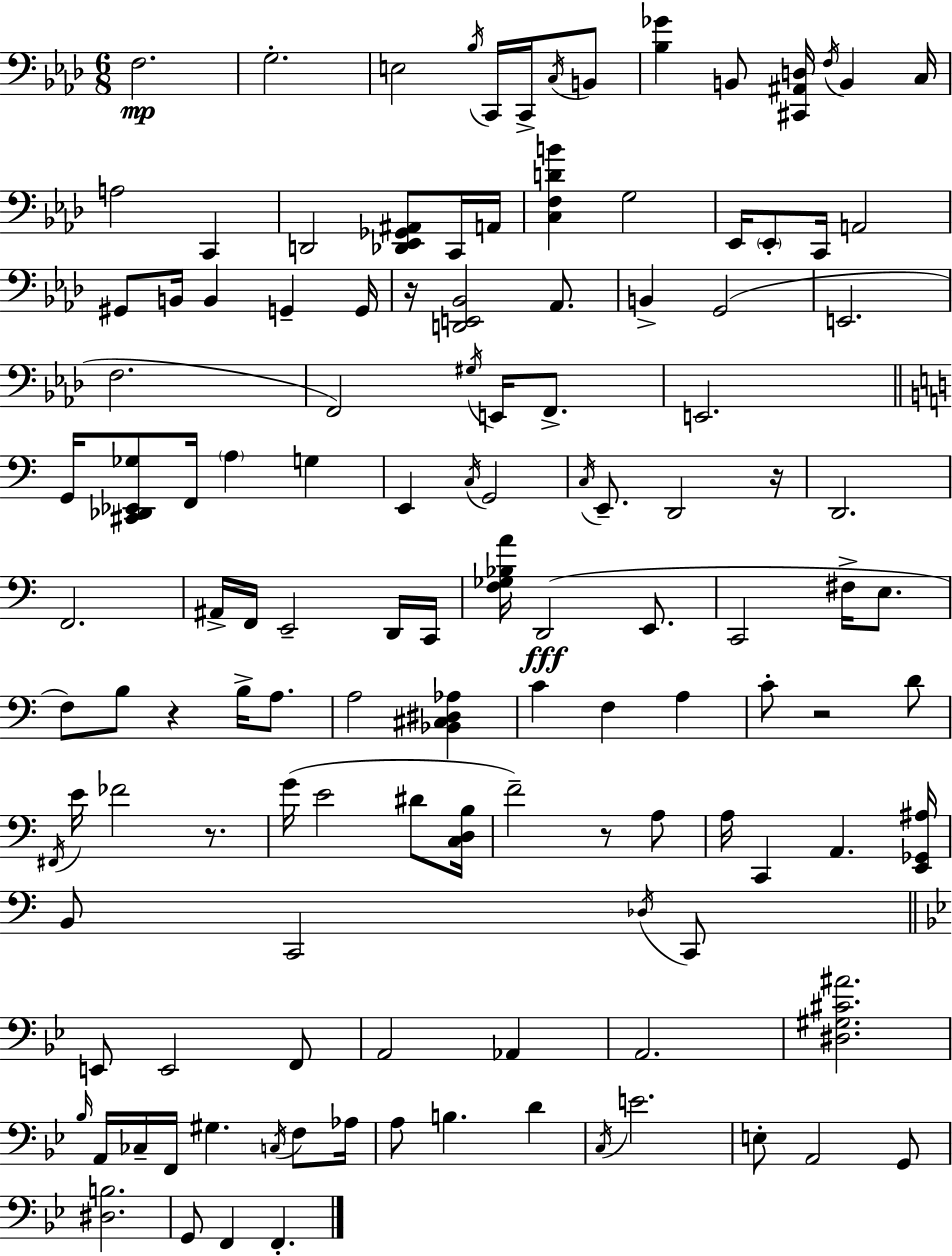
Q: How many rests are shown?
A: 6